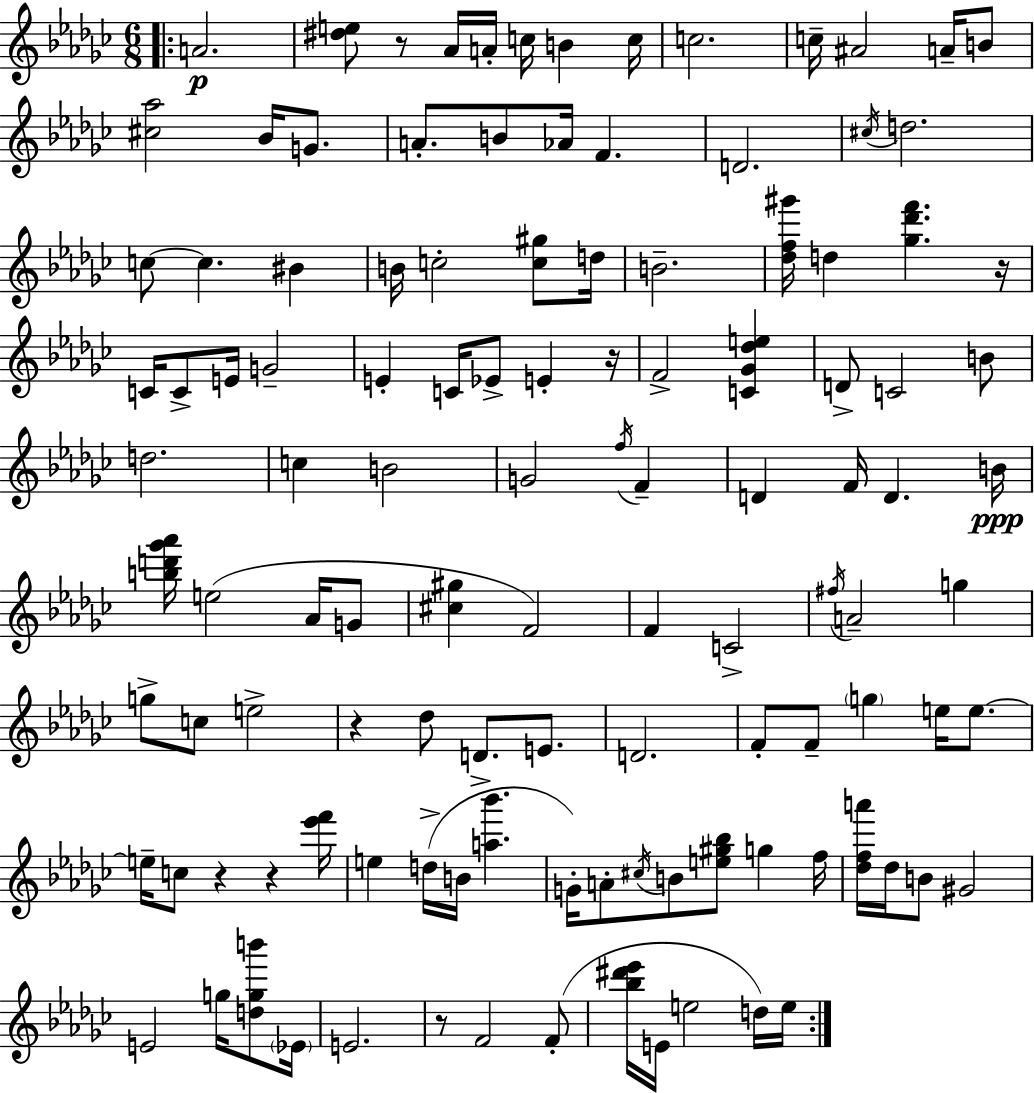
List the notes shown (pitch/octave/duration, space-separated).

A4/h. [D#5,E5]/e R/e Ab4/s A4/s C5/s B4/q C5/s C5/h. C5/s A#4/h A4/s B4/e [C#5,Ab5]/h Bb4/s G4/e. A4/e. B4/e Ab4/s F4/q. D4/h. {C#5/s} D5/h. C5/e C5/q. B#4/q B4/s C5/h [C5,G#5]/e D5/s B4/h. [Db5,F5,G#6]/s D5/q [Gb5,Db6,F6]/q. R/s C4/s C4/e E4/s G4/h E4/q C4/s Eb4/e E4/q R/s F4/h [C4,Gb4,Db5,E5]/q D4/e C4/h B4/e D5/h. C5/q B4/h G4/h {F5/s} F4/q D4/q F4/s D4/q. B4/s [B5,D6,Gb6,Ab6]/s E5/h Ab4/s G4/e [C#5,G#5]/q F4/h F4/q C4/h {F#5/s} A4/h G5/q G5/e C5/e E5/h R/q Db5/e D4/e. E4/e. D4/h. F4/e F4/e G5/q E5/s E5/e. E5/s C5/e R/q R/q [Eb6,F6]/s E5/q D5/s B4/s [A5,Bb6]/q. G4/s A4/e {C#5/s} B4/e [E5,G#5,Bb5]/e G5/q F5/s [Db5,F5,A6]/s Db5/s B4/e G#4/h E4/h G5/s [D5,G5,B6]/e Eb4/s E4/h. R/e F4/h F4/e [Bb5,D#6,Eb6]/s E4/s E5/h D5/s E5/s